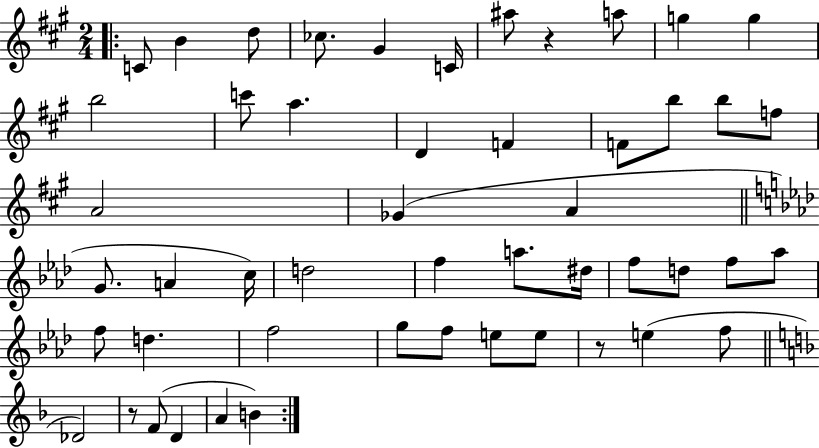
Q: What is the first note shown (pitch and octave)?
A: C4